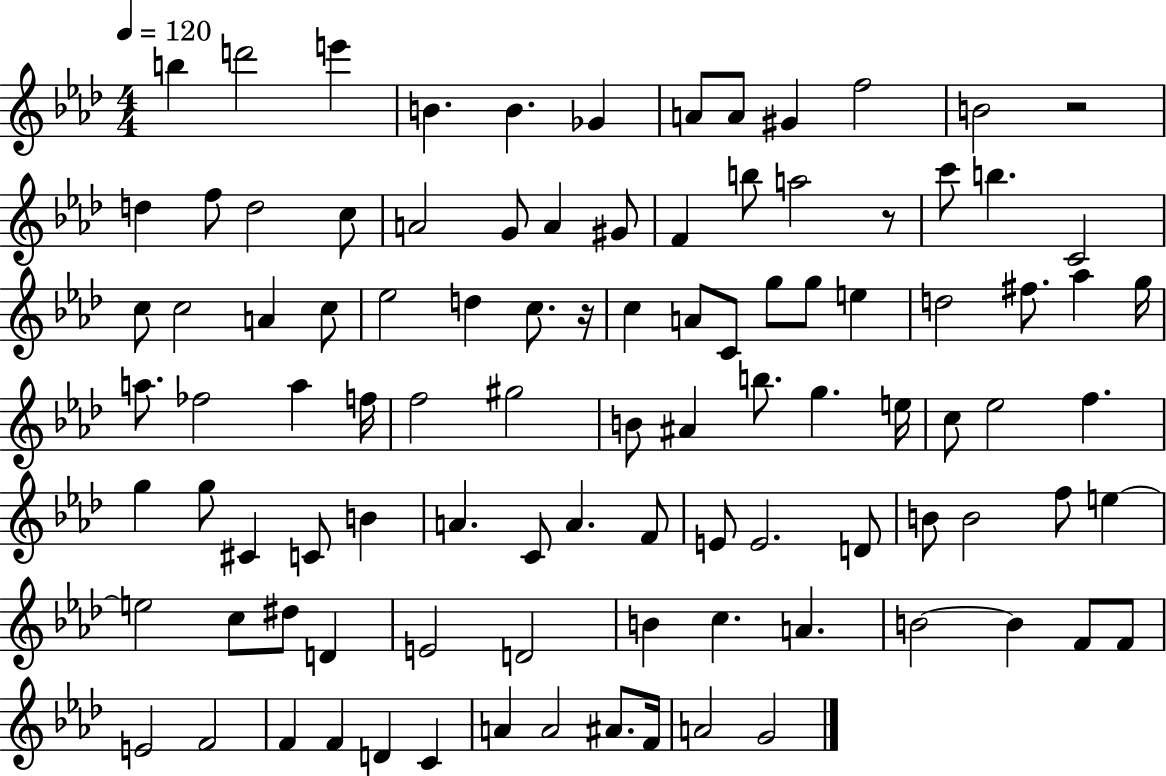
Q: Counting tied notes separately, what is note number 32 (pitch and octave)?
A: C5